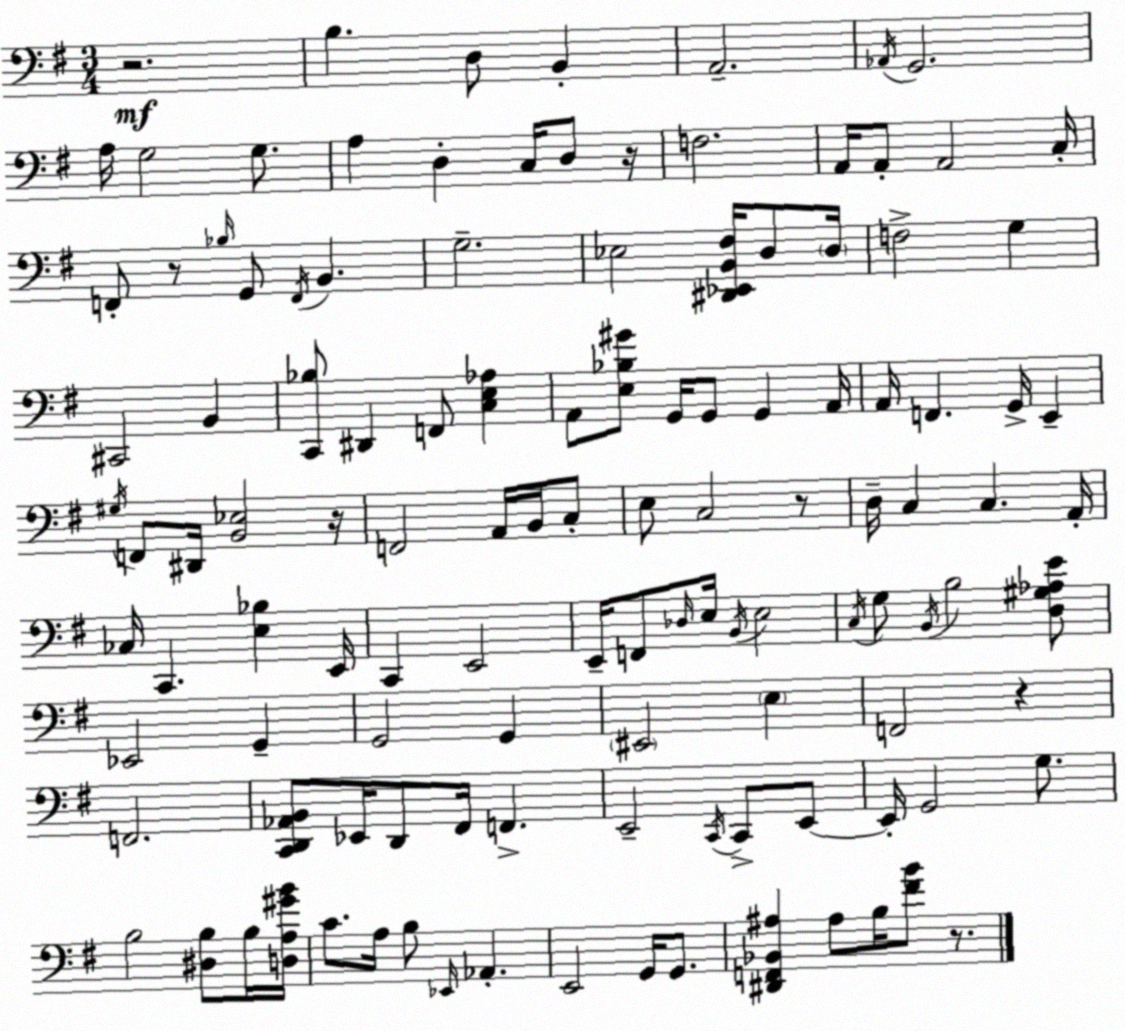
X:1
T:
M:3/4
L:1/8
K:Em clef=bass
!mf!z6 | B,3 D, .B,,2 | !tenuto!A,,6 | {/_A,,/2} G,,6 |
A,/2 G,4 G,3/2 | A,2 .D,2 C,/2 D, z/2 | =F,6 | A,,/2 .A,, A,,4 .C,/2 |
.=F,, z {_B,/2} G,, {/=F,,/2} =B,,3 | !tenuto!G,6 | _E,4 [^D,,_E,,B,,F,]/2 =D, =D,/2 | !accent!=F,4 G,2 |
^C,,4 B,,2 | [C,,_B,] ^D,,2 =F,, [C,E,_A,]2 | A,, [E,_B,^G] =G,,/2 =G,, =G,,2 A,,/2 | A,,/2 =F,,3 !accent!G,,/2 !tenuto!E,,2 |
{/^G,/2} =F,, ^D,,/2 [B,,_E,]4 z/2 | =F,,4 A,,/2 B,,/2 .C, | E, C,4 z | !tenuto!D,/2 C,2 C,3 .A,,/2 |
_C,/2 =C,,3 [E,_B,]2 E,,/2 | C,,2 E,,4 | !tenuto!E,,/2 =F,, {_D,/2} E,/2 {/B,,/2} E,4 | {/C,/2} G, {/B,,/2} B,4 [D,^G,_A,E] |
_E,,4 !tenuto!G,,2 | G,,4 G,,2 | ^E,,4 =E,2 | =F,,4 z2 |
=F,,6 | [C,,D,,_A,,B,,] _E,,/2 D,, F,,/2 !accent!=F,,3 | !tenuto!E,,4 {/C,,/2} !accent!C,, E,,- | .E,,/2 G,,4 G,3/2 |
B,4 [^D,B,] B,/2 [=D,A,^GB]/2 | C3/2 A,/2 B, {_E,,/2} ._A,,3 | E,,4 G,,/2 G,,3/2 | [^D,,=F,,_B,,^A,]2 ^A, =B,/2 [^F=B] z3/2 |]